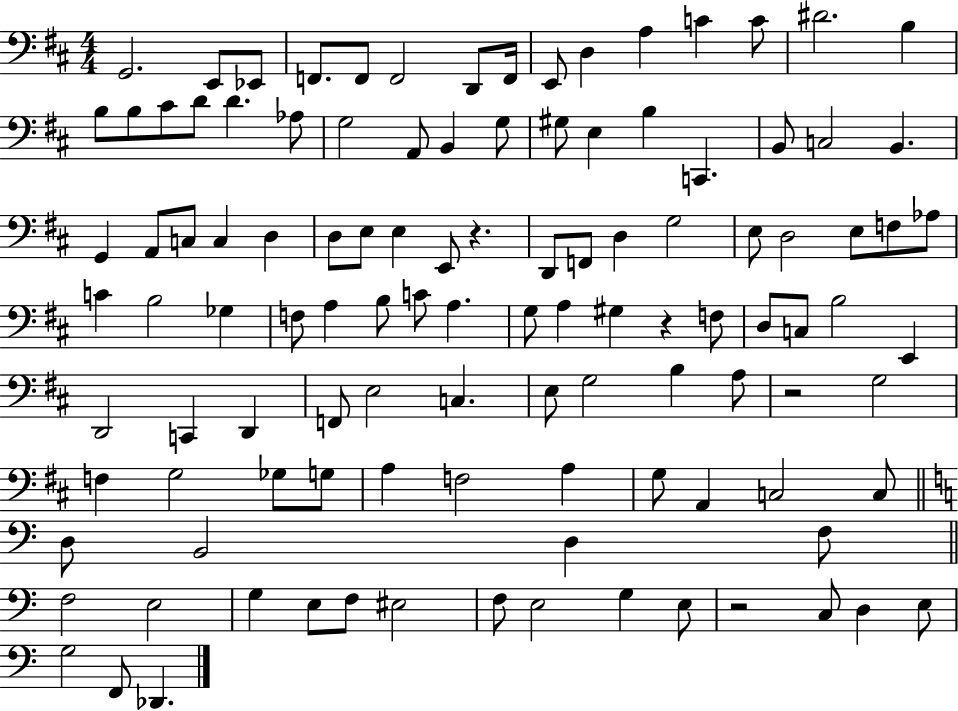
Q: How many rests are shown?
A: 4